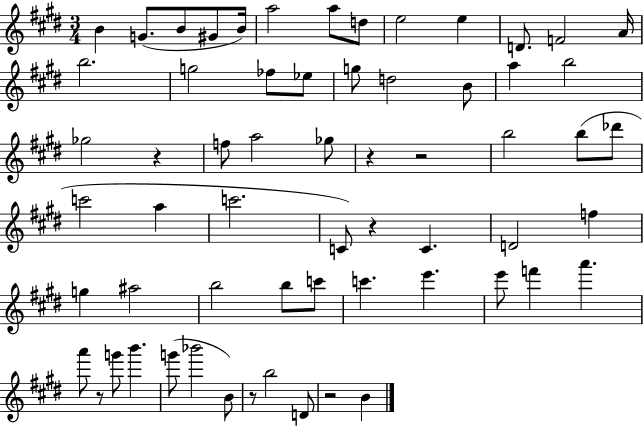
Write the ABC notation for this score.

X:1
T:
M:3/4
L:1/8
K:E
B2 (=G3/2 B ^G B/2) | a4 a =d | e4 e2 | =D3/2 =F4 A/2 |
b6 | =g4 _f _e | =g =d4 B | a2 b4 |
_g4 z2 | =f a4 _g | z2 z4 | b4 (b _d' |
=c'4 a2 | =c'6 | =C) z2 =C3 | =D4 =f2 |
=g2 ^a4 | b4 b =c' | =c'3 e'3 | e' =f'2 a'3 |
a' z =g' b'3 | (=g' _b'4 =B) | z b4 =D | z4 B2 |]